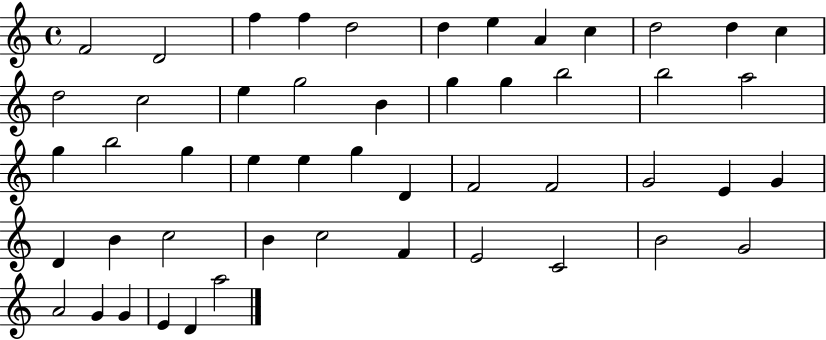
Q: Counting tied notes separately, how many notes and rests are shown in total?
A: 50